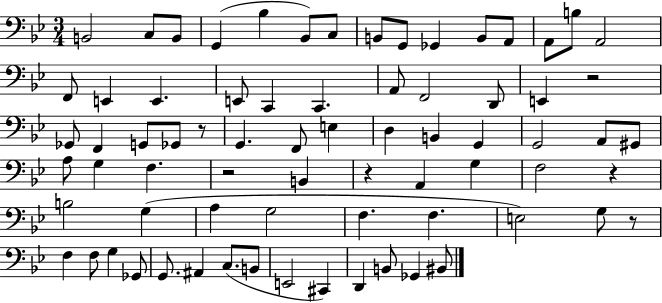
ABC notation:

X:1
T:
M:3/4
L:1/8
K:Bb clef=bass
=B,,4 C, =B,, | (G,,2 B,2 B,,) C, | =B,, G,, _G,,2 =B,, A,, | A,, =B, A,,4 |
F,, =E,,2 =E,,3 | =E,, C,,2 C,,3 | A,, F,,4 D,, | =E,,2 z4 |
_G,, F,,2 =G,, _G,, z | G,,3 F,, =E,2 | D,2 =B,,2 G,,2 | G,,4 A,, ^G,, |
A, G,2 F,3 | z4 =B,,2 | z2 A,,2 G,2 | F,4 z2 |
=B,4 (G,2 | A,2 G,4 | F,3 F,3 | =E,4) G, z |
F,2 F, G,2 _G,, | G,,3/2 ^A,,2 (C,3/2 =B,, | =E,,4 ^C,,2) | D,,2 =B,, _G,,2 ^B,, |]